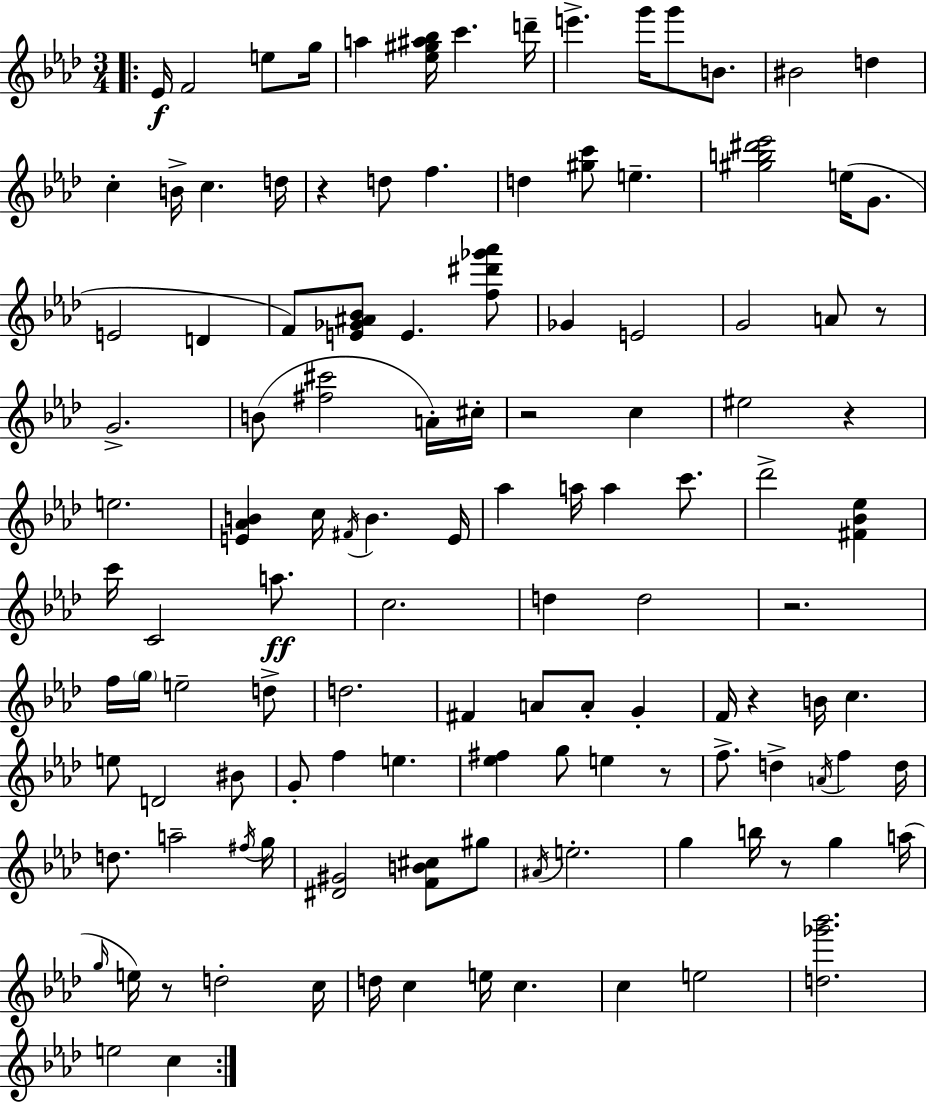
{
  \clef treble
  \numericTimeSignature
  \time 3/4
  \key aes \major
  \repeat volta 2 { \bar ".|:" ees'16\f f'2 e''8 g''16 | a''4 <ees'' gis'' ais'' bes''>16 c'''4. d'''16-- | e'''4.-> g'''16 g'''8 b'8. | bis'2 d''4 | \break c''4-. b'16-> c''4. d''16 | r4 d''8 f''4. | d''4 <gis'' c'''>8 e''4.-- | <gis'' b'' dis''' ees'''>2 e''16( g'8. | \break e'2 d'4 | f'8) <e' ges' ais' bes'>8 e'4. <f'' dis''' ges''' aes'''>8 | ges'4 e'2 | g'2 a'8 r8 | \break g'2.-> | b'8( <fis'' cis'''>2 a'16-.) cis''16-. | r2 c''4 | eis''2 r4 | \break e''2. | <e' aes' b'>4 c''16 \acciaccatura { fis'16 } b'4. e'16 | aes''4 a''16 a''4 c'''8. | des'''2-> <fis' bes' ees''>4 | \break c'''16 c'2 a''8.\ff | c''2. | d''4 d''2 | r2. | \break f''16 \parenthesize g''16 e''2-- d''8-> | d''2. | fis'4 a'8 a'8-. g'4-. | f'16 r4 b'16 c''4. | \break e''8 d'2 bis'8 | g'8-. f''4 e''4. | <ees'' fis''>4 g''8 e''4 r8 | f''8.-> d''4-> \acciaccatura { a'16 } f''4 d''16 | \break d''8. a''2-- \acciaccatura { fis''16 } g''16 | <dis' gis'>2 <f' b' cis''>8 gis''8 | \acciaccatura { ais'16 } e''2.-. | g''4 b''16 r8 g''4 a''16( | \break \grace { g''16 } e''16) r8 d''2-. c''16 | d''16 c''4 e''16 c''4. | c''4 e''2 | <d'' ges''' bes'''>2. | \break e''2 c''4 | }
}